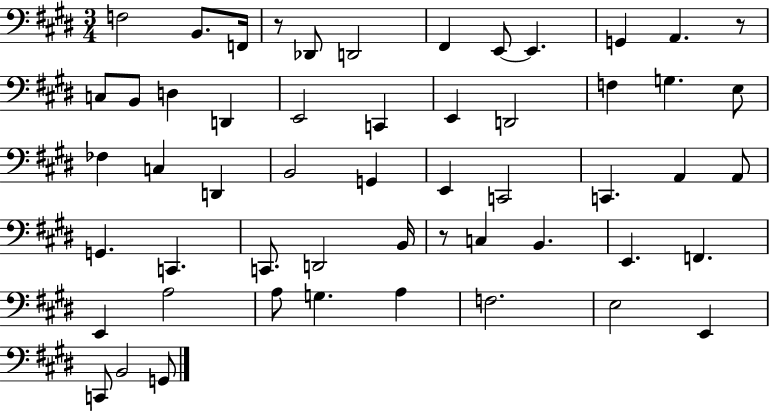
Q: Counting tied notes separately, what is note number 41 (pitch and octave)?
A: E2